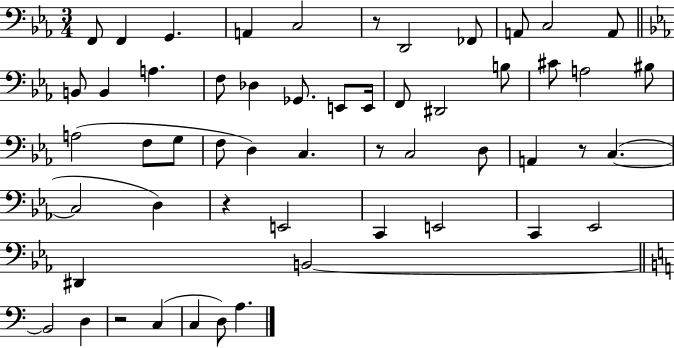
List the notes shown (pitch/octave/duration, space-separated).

F2/e F2/q G2/q. A2/q C3/h R/e D2/h Fb2/e A2/e C3/h A2/e B2/e B2/q A3/q. F3/e Db3/q Gb2/e. E2/e E2/s F2/e D#2/h B3/e C#4/e A3/h B#3/e A3/h F3/e G3/e F3/e D3/q C3/q. R/e C3/h D3/e A2/q R/e C3/q. C3/h D3/q R/q E2/h C2/q E2/h C2/q Eb2/h D#2/q B2/h B2/h D3/q R/h C3/q C3/q D3/e A3/q.